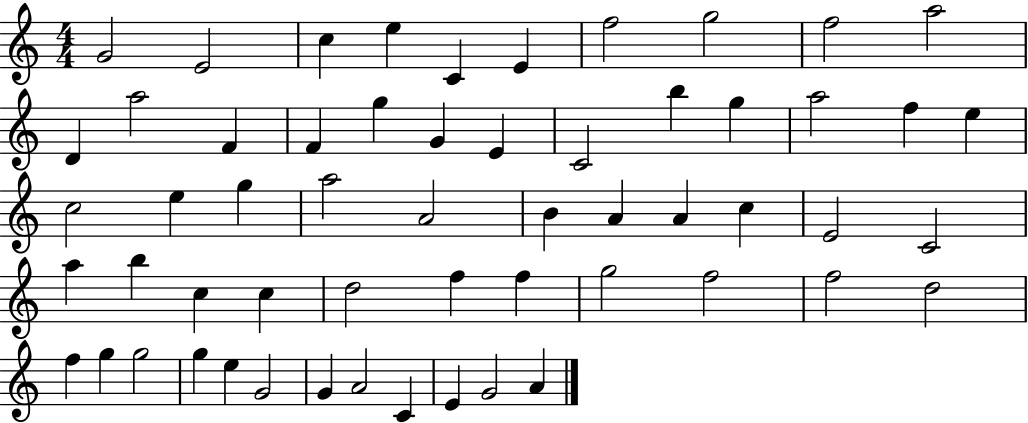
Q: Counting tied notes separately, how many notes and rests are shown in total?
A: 57